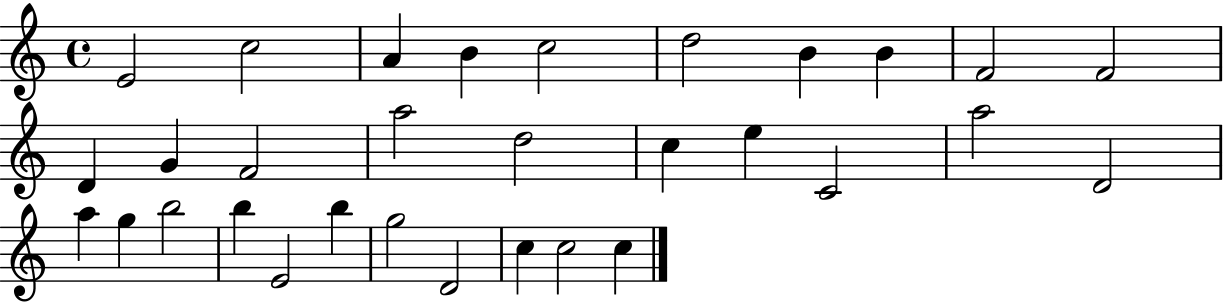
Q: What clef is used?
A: treble